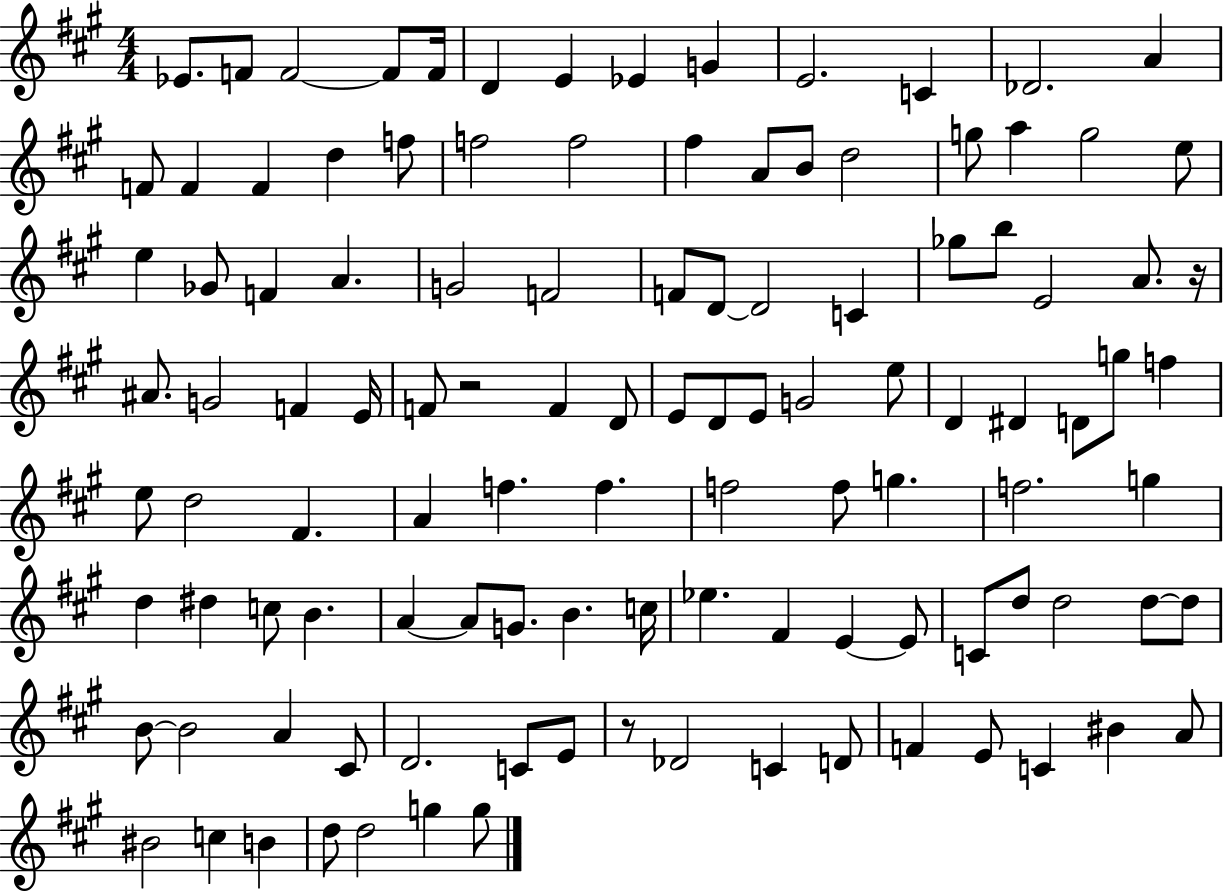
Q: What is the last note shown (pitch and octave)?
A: G5